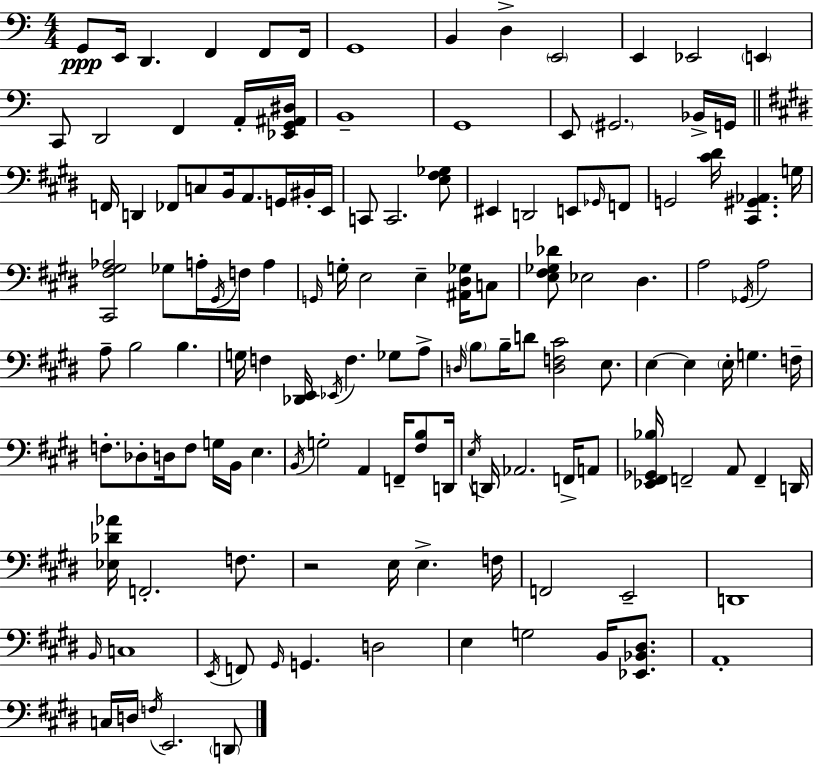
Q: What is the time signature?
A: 4/4